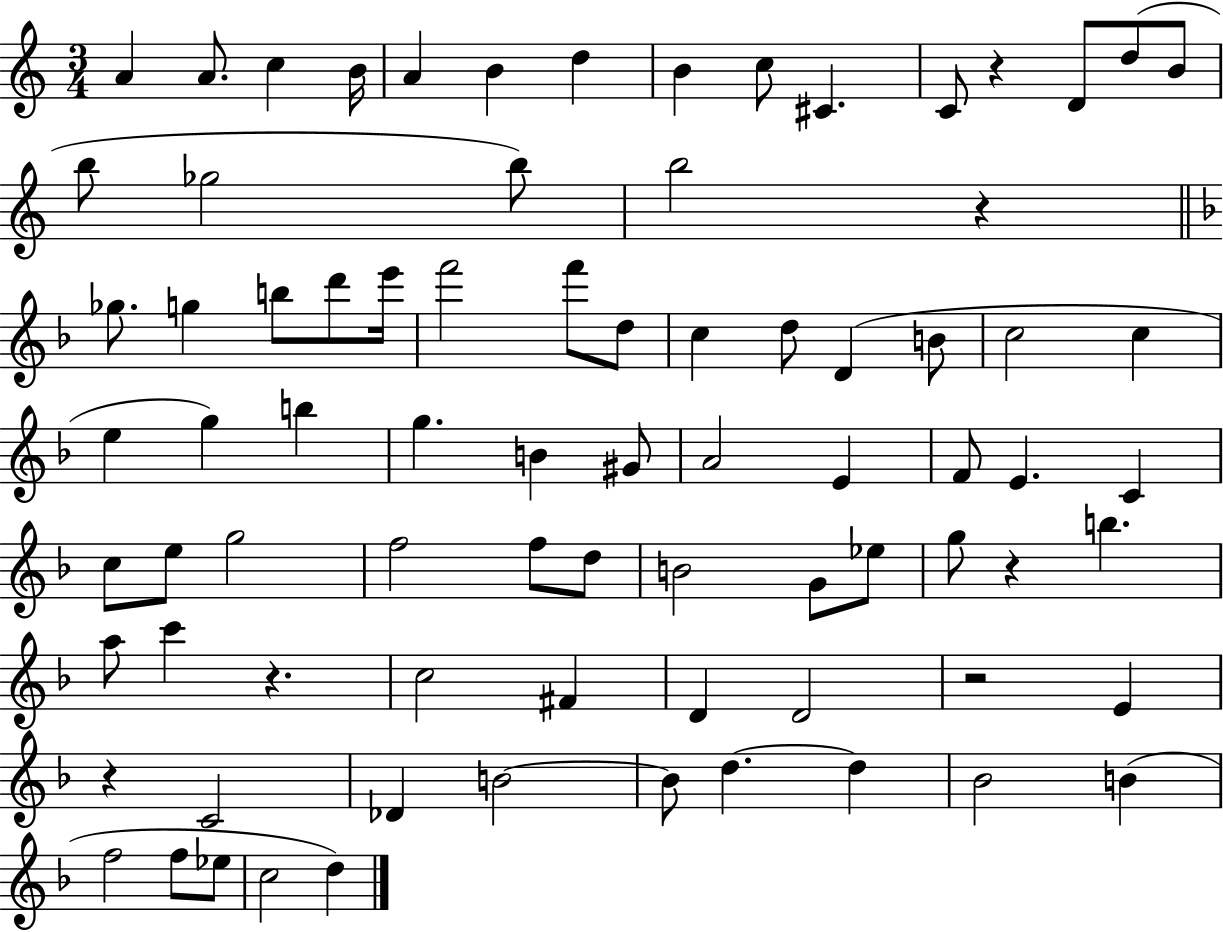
X:1
T:
M:3/4
L:1/8
K:C
A2 A3/2 c2 B/2 | A2 B2 d2 | B2 c ^C3 | C z2 D (d B |
b _g4 b) | b4 z2 ||
K:Dm
_g3/2 =g2 =b d' e'/2 | f'4 f' d | c2 d (D2 =B | c4 c2 |
e2 g2) =b2 | g3 =B2 ^G | A4 E2 | F E3 C2 |
c e g4 | f4 f d | =B4 G _e | g z2 =b3 |
a c'2 z3 | c4 ^F2 | D2 D4 | z4 E2 |
z2 C4 | _D2 =B4- | =B d3- d2 | B4 (=B2 |
f4 f _e | c4 d2) |]